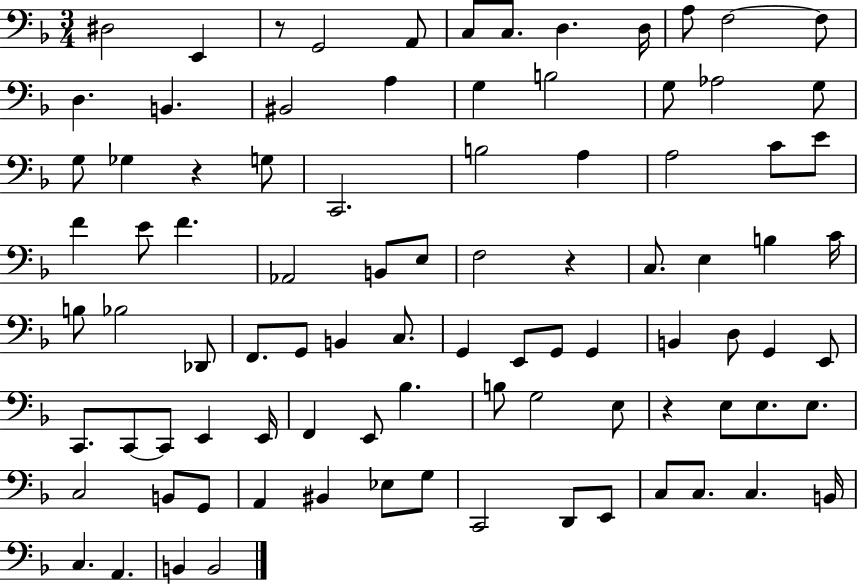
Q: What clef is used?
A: bass